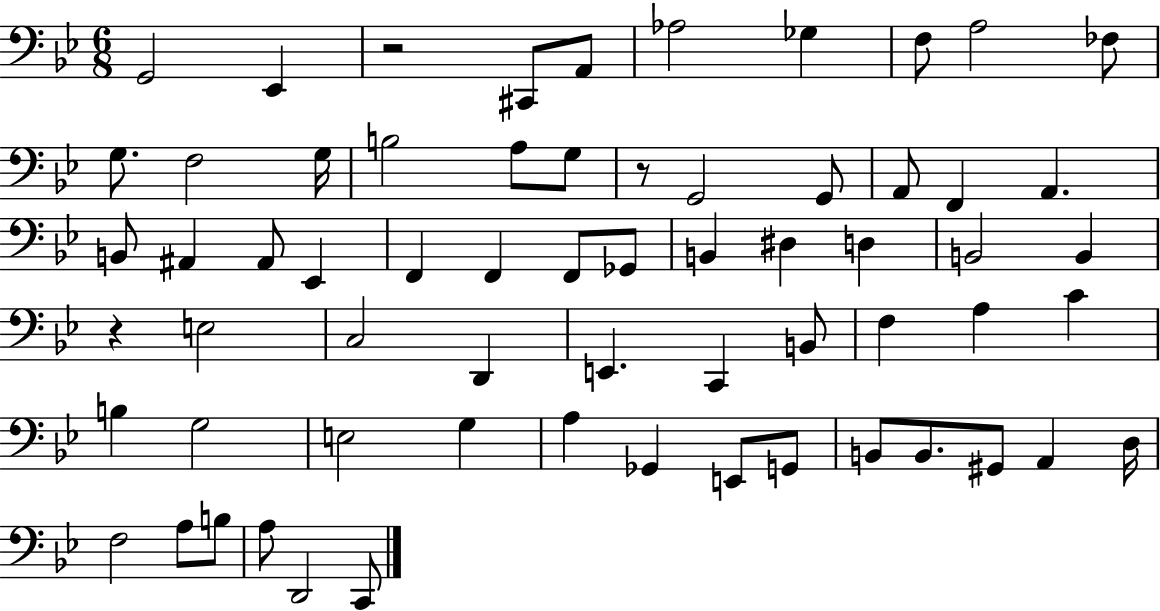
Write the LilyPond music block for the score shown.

{
  \clef bass
  \numericTimeSignature
  \time 6/8
  \key bes \major
  g,2 ees,4 | r2 cis,8 a,8 | aes2 ges4 | f8 a2 fes8 | \break g8. f2 g16 | b2 a8 g8 | r8 g,2 g,8 | a,8 f,4 a,4. | \break b,8 ais,4 ais,8 ees,4 | f,4 f,4 f,8 ges,8 | b,4 dis4 d4 | b,2 b,4 | \break r4 e2 | c2 d,4 | e,4. c,4 b,8 | f4 a4 c'4 | \break b4 g2 | e2 g4 | a4 ges,4 e,8 g,8 | b,8 b,8. gis,8 a,4 d16 | \break f2 a8 b8 | a8 d,2 c,8 | \bar "|."
}